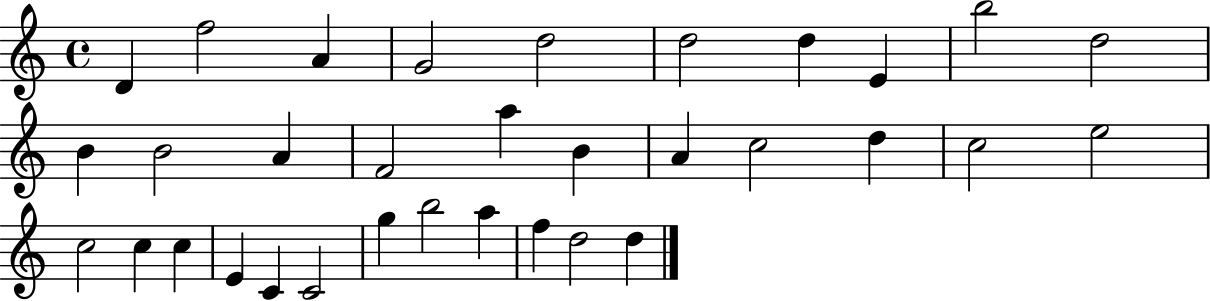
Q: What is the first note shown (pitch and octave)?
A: D4